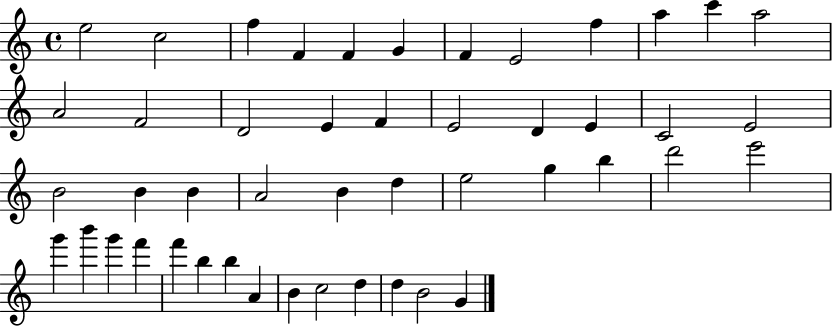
{
  \clef treble
  \time 4/4
  \defaultTimeSignature
  \key c \major
  e''2 c''2 | f''4 f'4 f'4 g'4 | f'4 e'2 f''4 | a''4 c'''4 a''2 | \break a'2 f'2 | d'2 e'4 f'4 | e'2 d'4 e'4 | c'2 e'2 | \break b'2 b'4 b'4 | a'2 b'4 d''4 | e''2 g''4 b''4 | d'''2 e'''2 | \break g'''4 b'''4 g'''4 f'''4 | f'''4 b''4 b''4 a'4 | b'4 c''2 d''4 | d''4 b'2 g'4 | \break \bar "|."
}